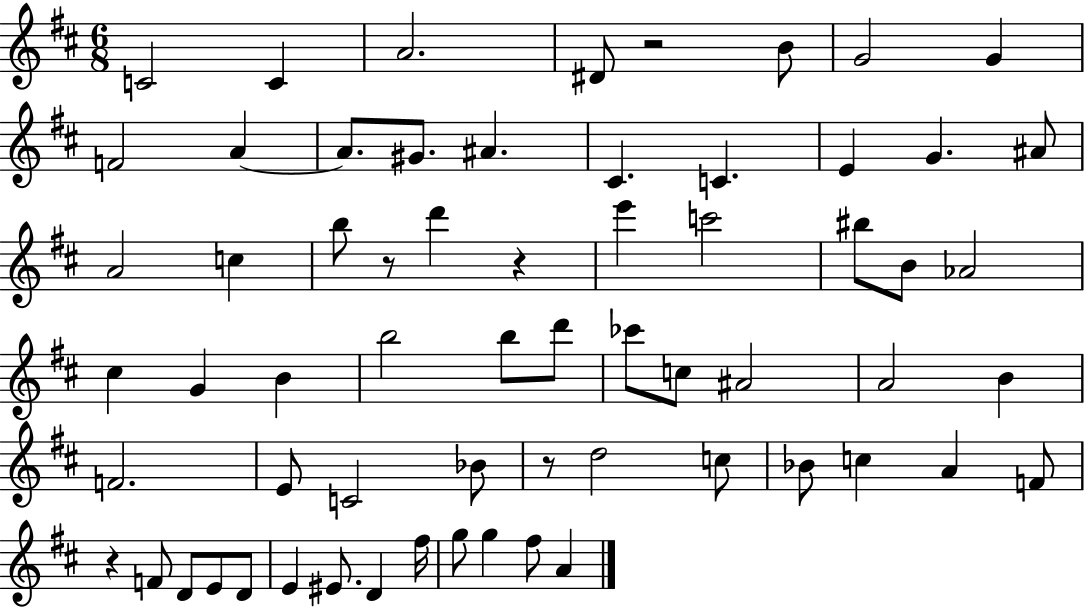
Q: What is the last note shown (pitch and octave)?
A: A4